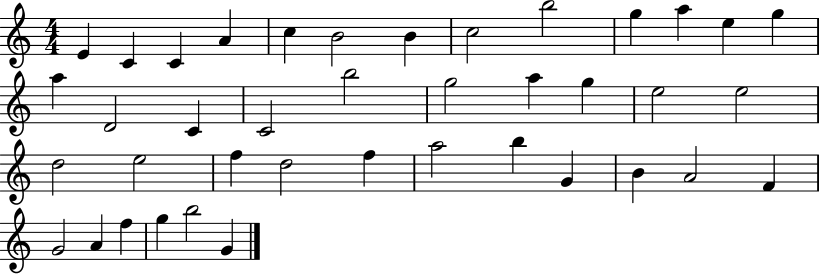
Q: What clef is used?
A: treble